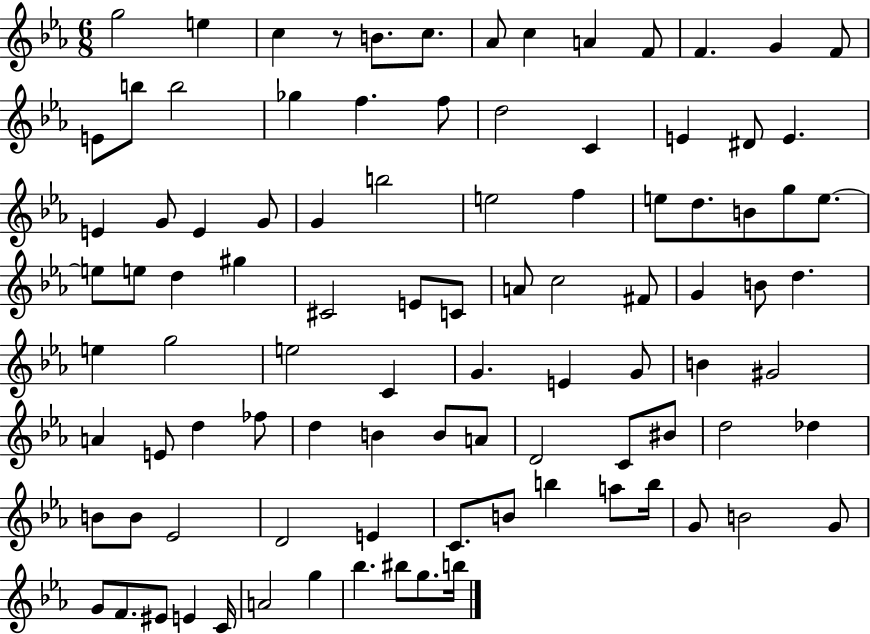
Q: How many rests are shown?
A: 1